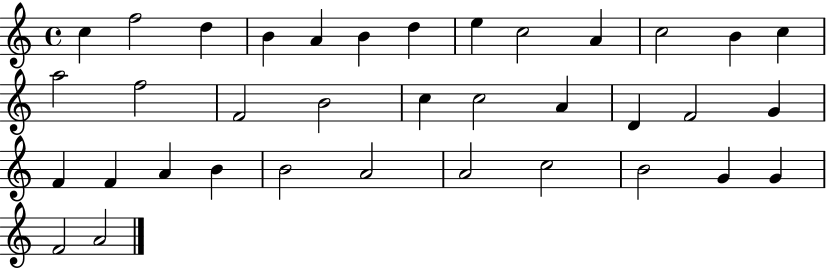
{
  \clef treble
  \time 4/4
  \defaultTimeSignature
  \key c \major
  c''4 f''2 d''4 | b'4 a'4 b'4 d''4 | e''4 c''2 a'4 | c''2 b'4 c''4 | \break a''2 f''2 | f'2 b'2 | c''4 c''2 a'4 | d'4 f'2 g'4 | \break f'4 f'4 a'4 b'4 | b'2 a'2 | a'2 c''2 | b'2 g'4 g'4 | \break f'2 a'2 | \bar "|."
}